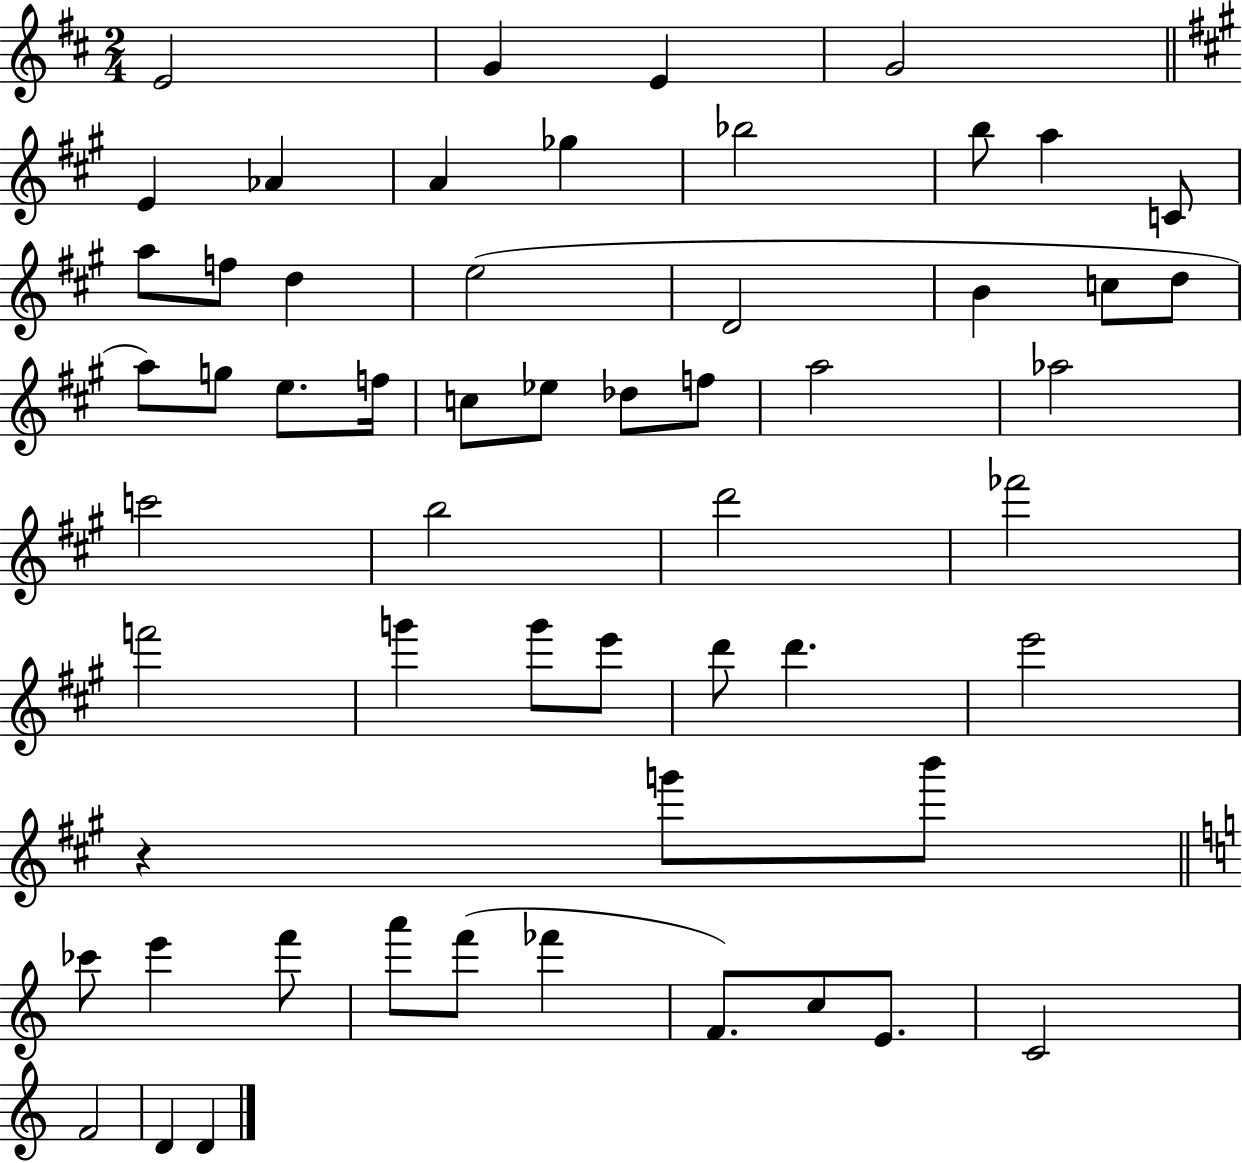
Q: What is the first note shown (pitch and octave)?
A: E4